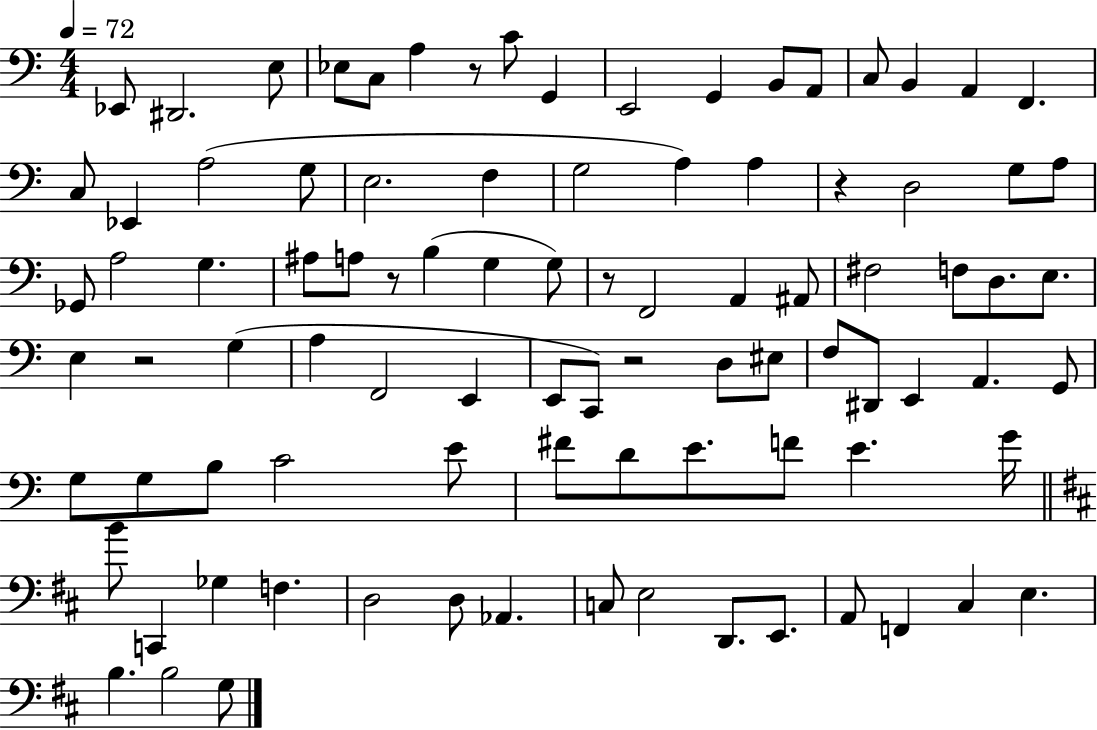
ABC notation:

X:1
T:
M:4/4
L:1/8
Q:1/4=72
K:C clef=bass
_E,, ^D,,6 =E, | _E, C, A,2 z C G,,2 | E,,4 G,,2 B,, A,, | C, B,,2 A,,2 F,,3 |
C, _E,,2 (A,4 G, | E,6 F,2 | G,4 A,2) A,2 | z2 D,4 G, A, |
_G,, A,4 =G,3 | ^A, =A, z (B,2 G,2 G,) | z F,,4 A,,2 ^A,, | ^F,4 =F, D,3/2 E,3/2 |
E,2 z4 (G,2 | A,2 F,,4 E,,2 | E,, C,,) z4 D, ^E, | F, ^D,, E,,2 A,,3 G,, |
G, G, B, C4 E | ^F D E3/2 =F E3 G/2 ||
K:D clef=bass
B =C,,2 _G,2 =F,3 | D,4 D, _A,,3 | =C, E,4 D,,3/2 E,,3/2 | A,, =F,,2 C,2 E,3 |
B,3 B,4 G, |]